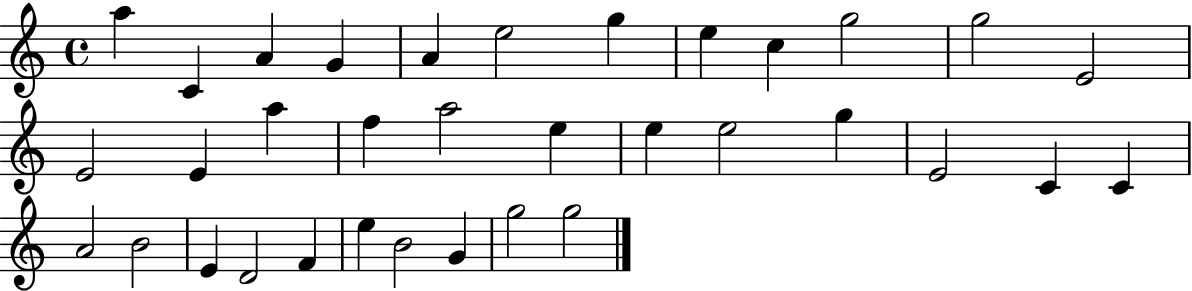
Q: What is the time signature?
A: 4/4